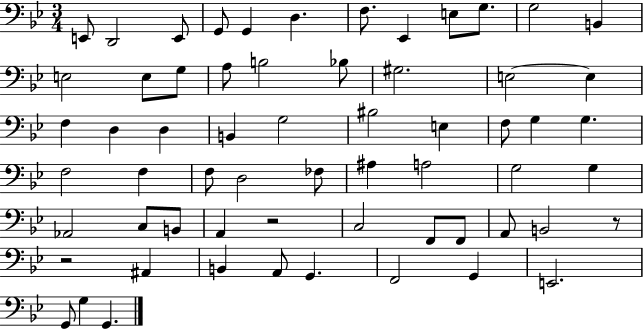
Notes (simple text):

E2/e D2/h E2/e G2/e G2/q D3/q. F3/e. Eb2/q E3/e G3/e. G3/h B2/q E3/h E3/e G3/e A3/e B3/h Bb3/e G#3/h. E3/h E3/q F3/q D3/q D3/q B2/q G3/h B#3/h E3/q F3/e G3/q G3/q. F3/h F3/q F3/e D3/h Fb3/e A#3/q A3/h G3/h G3/q Ab2/h C3/e B2/e A2/q R/h C3/h F2/e F2/e A2/e B2/h R/e R/h A#2/q B2/q A2/e G2/q. F2/h G2/q E2/h. G2/e G3/q G2/q.